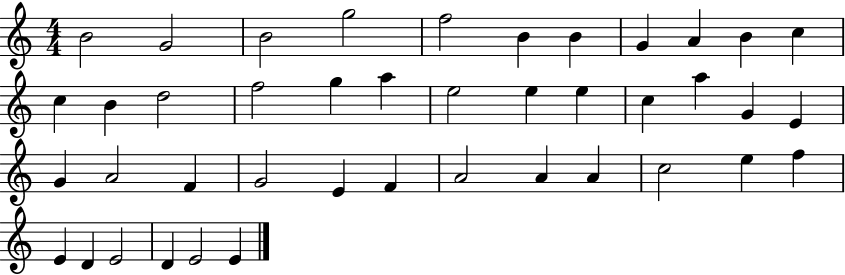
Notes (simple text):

B4/h G4/h B4/h G5/h F5/h B4/q B4/q G4/q A4/q B4/q C5/q C5/q B4/q D5/h F5/h G5/q A5/q E5/h E5/q E5/q C5/q A5/q G4/q E4/q G4/q A4/h F4/q G4/h E4/q F4/q A4/h A4/q A4/q C5/h E5/q F5/q E4/q D4/q E4/h D4/q E4/h E4/q